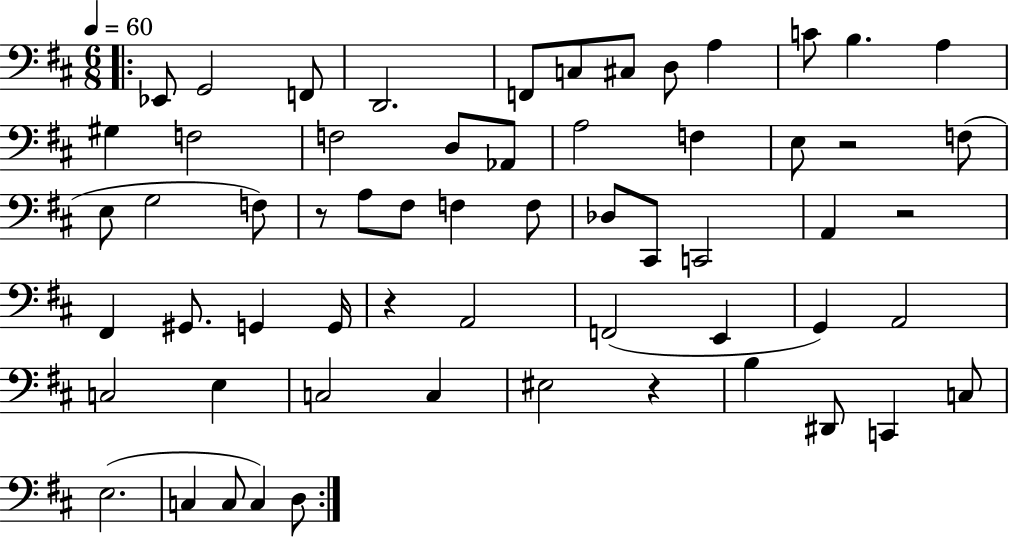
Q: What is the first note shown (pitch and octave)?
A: Eb2